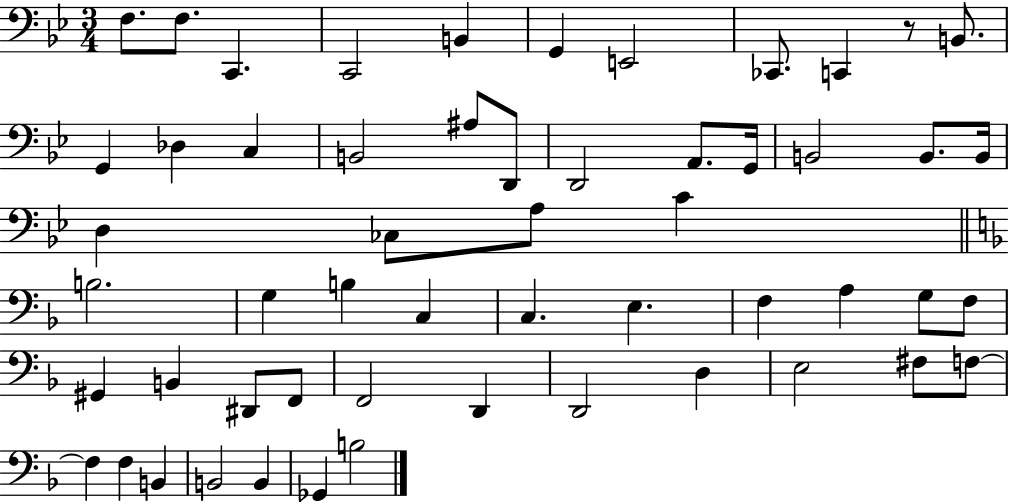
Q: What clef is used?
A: bass